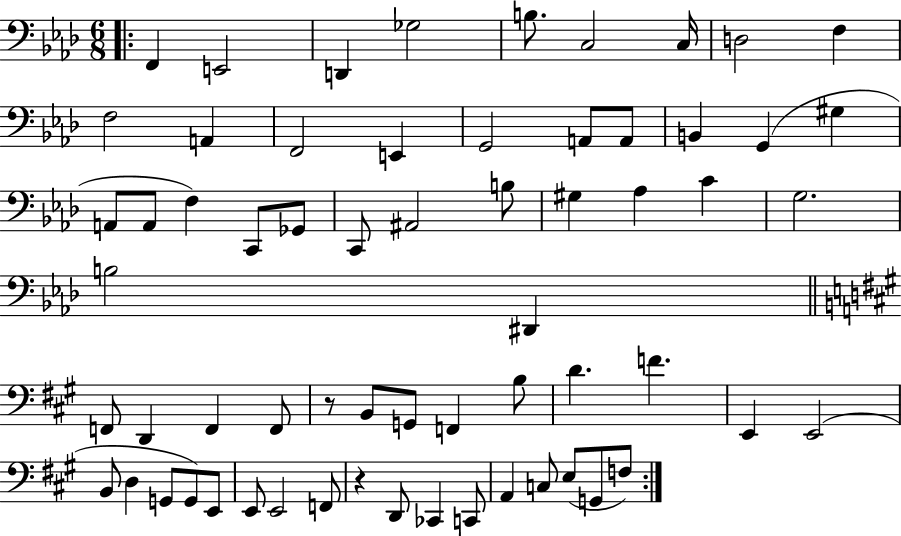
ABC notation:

X:1
T:
M:6/8
L:1/8
K:Ab clef=bass
|: F,,2 =E,,4 | =D,,2 _G,4 | =B,3/2 C,4 C,/2 | =D,4 F,2 |
F,4 =A,,2 | F,,4 =E,,2 | G,,4 =A,, =A,, | =B,,2 (G,,2 ^G,2 |
=A,, =A,, F,2) C,, _G,, | C,, ^A,,4 =B, | ^G,2 A,2 C2 | G,6 |
=B,4 ^D,,2 ||
K:A clef=bass
=F,, D,,2 =F,,2 =F,, | z B,, =G,, =F,,2 B, | D3 =F3 | E,,2 (E,,4 |
B,, D,2 =G,, =G,,) E,, | E,, E,,4 =F,, | z2 D,, _C,,2 =C,, | A,,2 =C, (E, =G,, =F,) :|